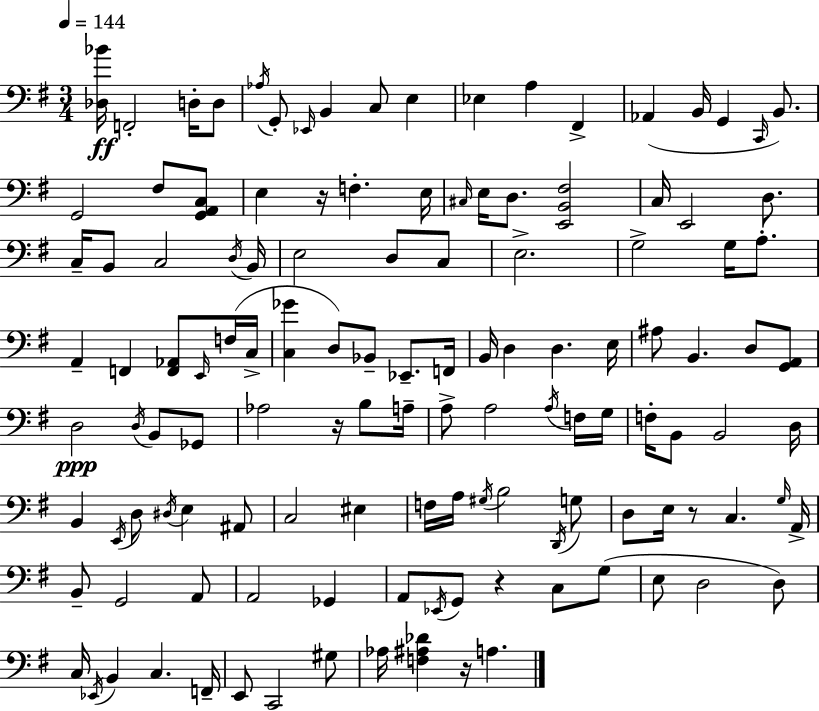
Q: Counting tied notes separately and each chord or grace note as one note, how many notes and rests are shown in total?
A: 126